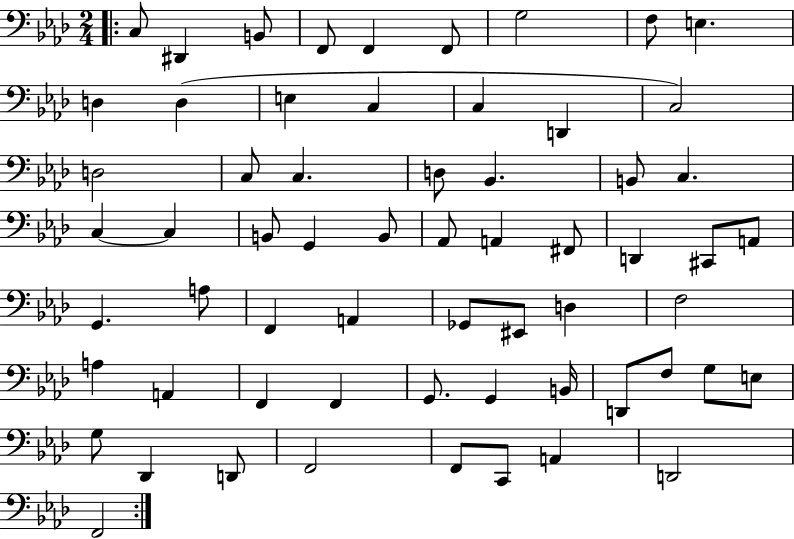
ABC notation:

X:1
T:
M:2/4
L:1/8
K:Ab clef=bass
|: C, ^D,,2 =B,, | F,, F,,2 F,, | G,4 | F, =E,3 |
=D,2 (=D,2 | =E,2 C,2 | C,2 =D,,2 | C,4) |
=D,4 | C, C,3 | =D, B,,3 | =B,, C,3 |
C,2- C,2 | =B,, G,,2 =B,, | A,, =A,,2 ^F,, | =D,,2 ^C,, =A,, |
G,,3 =A, | F,,2 =A,,2 | _G,, ^E,, =D,2 | F,4 |
=A,2 =A,,2 | F,,2 F,,2 | G,,3/2 G,,2 =B,,/2 | =D,, F, G, =E, |
G, D,,2 =D,, | F,,4 | F,, C,, =A,,2 | =D,,4 |
F,,4 :|